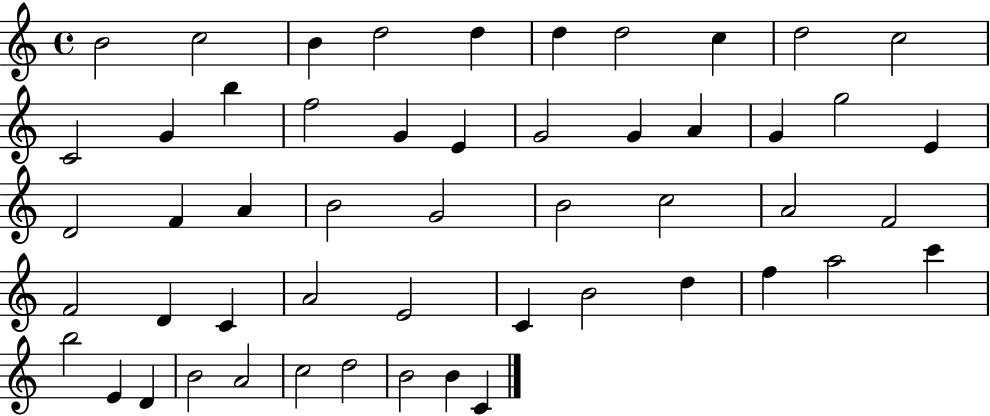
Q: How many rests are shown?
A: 0